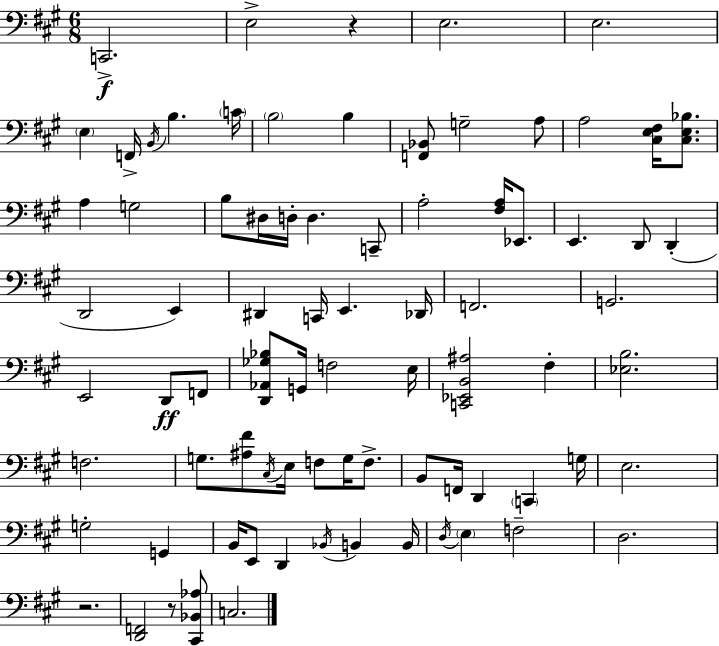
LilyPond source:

{
  \clef bass
  \numericTimeSignature
  \time 6/8
  \key a \major
  c,2.->\f | e2-> r4 | e2. | e2. | \break \parenthesize e4 f,16-> \acciaccatura { b,16 } b4. \parenthesize c'16 | \parenthesize b2 b4 | <f, bes,>8 g2-- a8 | a2 <cis e fis>16 <cis e bes>8. | \break a4 g2 | b8 dis16 d16-. d4. c,8-- | a2-. <fis a>16 ees,8. | e,4. d,8 d,4-.( | \break d,2 e,4) | dis,4 c,16 e,4. des,16 | f,2. | g,2. | \break e,2 d,8\ff f,8 | <d, aes, ges bes>8 g,16 f2 e16 | <c, ees, b, ais>2 fis4-. | <ees b>2. | \break f2. | g8. <ais fis'>8 \acciaccatura { cis16 } e16 f8 g16 f8.-> | b,8 f,16 d,4 \parenthesize c,4 g16 | e2. | \break g2-. g,4 | b,16 e,8 d,4 \acciaccatura { bes,16 } b,4 b,16 | \acciaccatura { d16 } \parenthesize e4 f2-- | d2. | \break r2. | <d, f,>2 r8 <cis, bes, aes>8 | c2. | \bar "|."
}